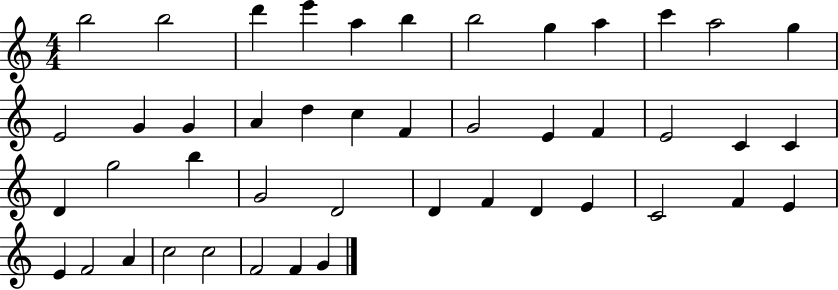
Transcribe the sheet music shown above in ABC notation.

X:1
T:
M:4/4
L:1/8
K:C
b4 b4 | d'2 e'2 a2 b2 | b4 g2 a2 | c'2 a4 g2 |
E4 G2 G2 | A2 d2 c2 F2 | G4 E2 F2 | E4 C2 C2 |
D2 g4 b2 | G4 D4 | D2 F2 D2 E2 | C4 F2 E2 |
E2 F4 A2 | c4 c4 | F4 F2 G2 |]